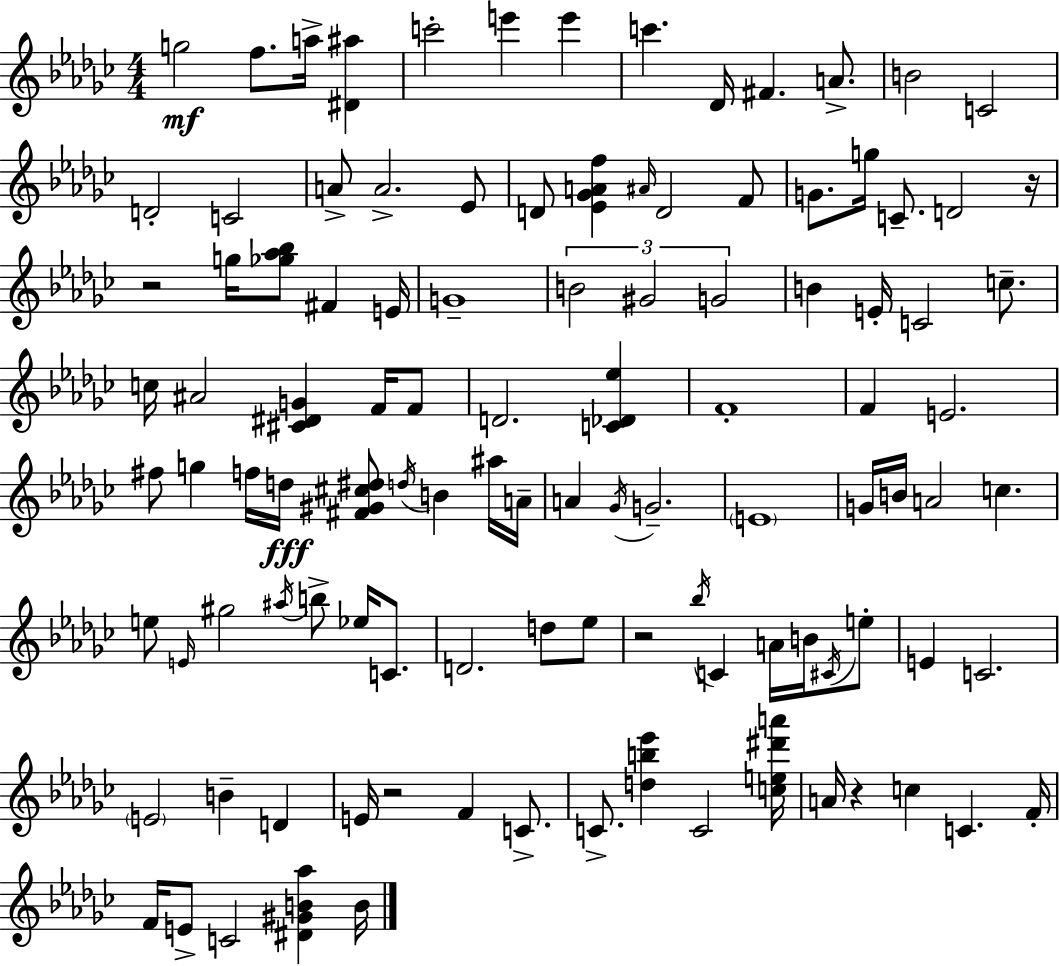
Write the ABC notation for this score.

X:1
T:
M:4/4
L:1/8
K:Ebm
!mf!=g4 f3/2 !accent!=a/2 [^D^a]2 | .=c'4 =e'2 =e'2 | =c'3 D/2 ^F3 !accent!=A3/2 | =B4 =C4 |
.=D4 =C4 | !accent!=A !accent!=A6 E | =D [EG=Af]2 {^A/2} =D4 F | =G3/2 =g/2 !tenuto!=C3/2 =D4 z/2 |
z4 =g/2 [_gab] ^F2 =E/2 | !tenuto!=G8 | (3=B4 ^G4 =G4 | =B2 .=E/2 =C4 !tenuto!=c3/2 |
=c/2 ^A4 [^C^D=G]2 F/2 F | =D6 [=C_De]2 | .F8 | F2 =E6 |
^f =g2 =f/2 !fff!=d/2 [^F^G^c^d] {/=d/2} =B2 ^a/2 !tenuto!=A/2 | =A2 {/G/2} !tenuto!=G6 | =E8 | =G/2 =B/2 =A4 =c3 |
=e {=E/2} ^g4 {/^a/2} !accent!=b _e/2 =C3/2 | =D6 =d e | z4 {/b/2} =C2 =A/2 =B/2 {/^C/2} .=e | =E2 =C6 |
=E4 !tenuto!=B2 =D2 | =E/2 z4 F2 !accent!=C3/2 | !accent!=C3/2 [=d=be']2 =C4 [=c=e^d'=a']/2 | =A/2 z2 =c2 =C3 .F/2 |
F/2 !accent!=E =C4 [^D^G=Ba]2 =B/2 |]